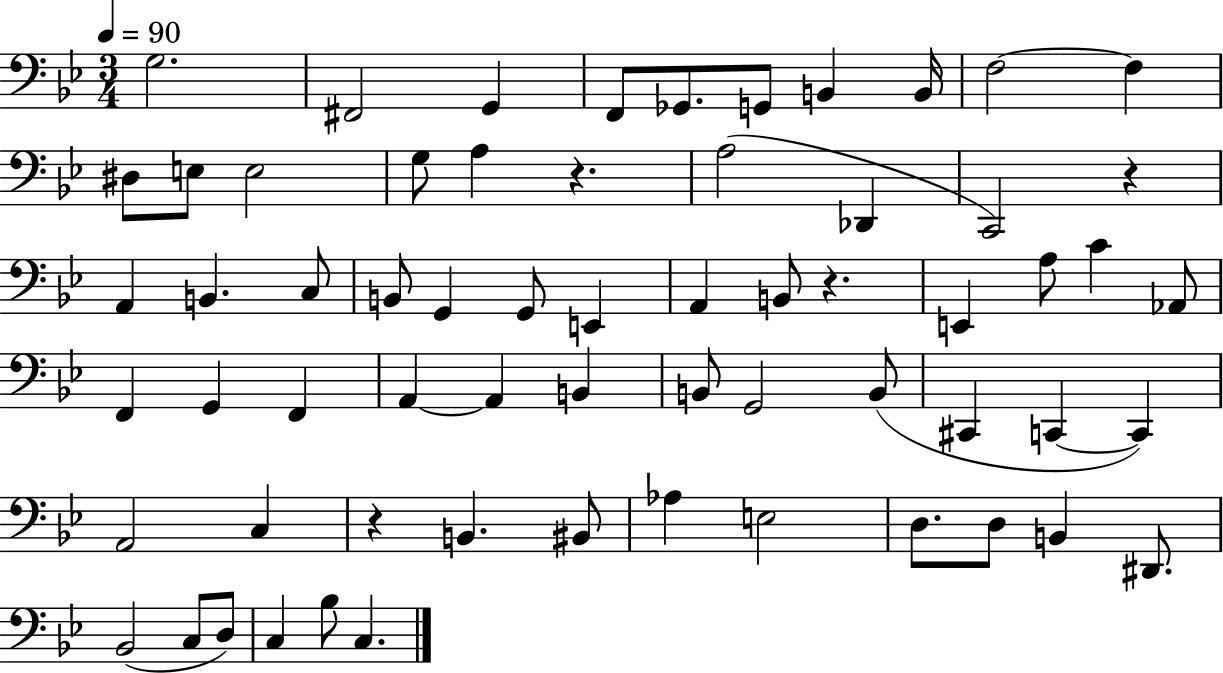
{
  \clef bass
  \numericTimeSignature
  \time 3/4
  \key bes \major
  \tempo 4 = 90
  g2. | fis,2 g,4 | f,8 ges,8. g,8 b,4 b,16 | f2~ f4 | \break dis8 e8 e2 | g8 a4 r4. | a2( des,4 | c,2) r4 | \break a,4 b,4. c8 | b,8 g,4 g,8 e,4 | a,4 b,8 r4. | e,4 a8 c'4 aes,8 | \break f,4 g,4 f,4 | a,4~ a,4 b,4 | b,8 g,2 b,8( | cis,4 c,4~ c,4) | \break a,2 c4 | r4 b,4. bis,8 | aes4 e2 | d8. d8 b,4 dis,8. | \break bes,2( c8 d8) | c4 bes8 c4. | \bar "|."
}